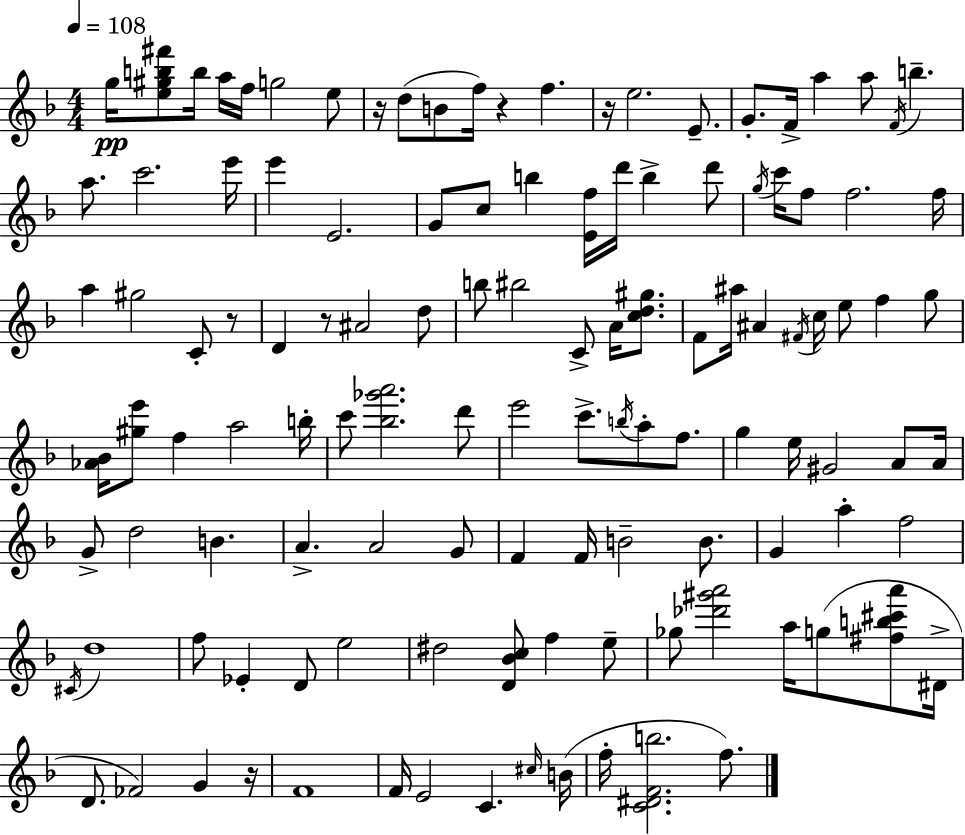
{
  \clef treble
  \numericTimeSignature
  \time 4/4
  \key d \minor
  \tempo 4 = 108
  g''16\pp <e'' gis'' b'' fis'''>8 b''16 a''16 f''16 g''2 e''8 | r16 d''8( b'8 f''16) r4 f''4. | r16 e''2. e'8.-- | g'8.-. f'16-> a''4 a''8 \acciaccatura { f'16 } b''4.-- | \break a''8. c'''2. e'''16 | e'''4 e'2. | g'8 c''8 b''4 <e' f''>16 d'''16 b''4-> d'''8 | \acciaccatura { g''16 } c'''16 f''8 f''2. f''16 | \break a''4 gis''2 c'8-. r8 | d'4 r8 ais'2 d''8 | b''8 bis''2 c'8-> a'16 <c'' d'' gis''>8. | f'8 ais''16 ais'4 \acciaccatura { fis'16 } c''16 e''8 f''4 g''8 | \break <aes' bes'>16 <gis'' e'''>8 f''4 a''2 b''16-. | c'''8 <bes'' ges''' a'''>2. d'''8 | e'''2 c'''8.-> \acciaccatura { b''16 } a''8-. f''8. | g''4 e''16 gis'2 a'8 a'16 | \break g'8-> d''2 b'4. | a'4.-> a'2 g'8 | f'4 f'16 b'2-- b'8. | g'4 a''4-. f''2 | \break \acciaccatura { cis'16 } d''1 | f''8 ees'4-. d'8 e''2 | dis''2 <d' bes' c''>8 f''4 e''8-- | ges''8 <des''' gis''' a'''>2 a''16 g''8( <fis'' b'' cis''' a'''>8 dis'16-> | \break d'8. fes'2) g'4 r16 | f'1 | f'16 e'2 c'4. \grace { cis''16 }( b'16 | f''16-. <c' dis' f' b''>2. f''8.) | \break \bar "|."
}